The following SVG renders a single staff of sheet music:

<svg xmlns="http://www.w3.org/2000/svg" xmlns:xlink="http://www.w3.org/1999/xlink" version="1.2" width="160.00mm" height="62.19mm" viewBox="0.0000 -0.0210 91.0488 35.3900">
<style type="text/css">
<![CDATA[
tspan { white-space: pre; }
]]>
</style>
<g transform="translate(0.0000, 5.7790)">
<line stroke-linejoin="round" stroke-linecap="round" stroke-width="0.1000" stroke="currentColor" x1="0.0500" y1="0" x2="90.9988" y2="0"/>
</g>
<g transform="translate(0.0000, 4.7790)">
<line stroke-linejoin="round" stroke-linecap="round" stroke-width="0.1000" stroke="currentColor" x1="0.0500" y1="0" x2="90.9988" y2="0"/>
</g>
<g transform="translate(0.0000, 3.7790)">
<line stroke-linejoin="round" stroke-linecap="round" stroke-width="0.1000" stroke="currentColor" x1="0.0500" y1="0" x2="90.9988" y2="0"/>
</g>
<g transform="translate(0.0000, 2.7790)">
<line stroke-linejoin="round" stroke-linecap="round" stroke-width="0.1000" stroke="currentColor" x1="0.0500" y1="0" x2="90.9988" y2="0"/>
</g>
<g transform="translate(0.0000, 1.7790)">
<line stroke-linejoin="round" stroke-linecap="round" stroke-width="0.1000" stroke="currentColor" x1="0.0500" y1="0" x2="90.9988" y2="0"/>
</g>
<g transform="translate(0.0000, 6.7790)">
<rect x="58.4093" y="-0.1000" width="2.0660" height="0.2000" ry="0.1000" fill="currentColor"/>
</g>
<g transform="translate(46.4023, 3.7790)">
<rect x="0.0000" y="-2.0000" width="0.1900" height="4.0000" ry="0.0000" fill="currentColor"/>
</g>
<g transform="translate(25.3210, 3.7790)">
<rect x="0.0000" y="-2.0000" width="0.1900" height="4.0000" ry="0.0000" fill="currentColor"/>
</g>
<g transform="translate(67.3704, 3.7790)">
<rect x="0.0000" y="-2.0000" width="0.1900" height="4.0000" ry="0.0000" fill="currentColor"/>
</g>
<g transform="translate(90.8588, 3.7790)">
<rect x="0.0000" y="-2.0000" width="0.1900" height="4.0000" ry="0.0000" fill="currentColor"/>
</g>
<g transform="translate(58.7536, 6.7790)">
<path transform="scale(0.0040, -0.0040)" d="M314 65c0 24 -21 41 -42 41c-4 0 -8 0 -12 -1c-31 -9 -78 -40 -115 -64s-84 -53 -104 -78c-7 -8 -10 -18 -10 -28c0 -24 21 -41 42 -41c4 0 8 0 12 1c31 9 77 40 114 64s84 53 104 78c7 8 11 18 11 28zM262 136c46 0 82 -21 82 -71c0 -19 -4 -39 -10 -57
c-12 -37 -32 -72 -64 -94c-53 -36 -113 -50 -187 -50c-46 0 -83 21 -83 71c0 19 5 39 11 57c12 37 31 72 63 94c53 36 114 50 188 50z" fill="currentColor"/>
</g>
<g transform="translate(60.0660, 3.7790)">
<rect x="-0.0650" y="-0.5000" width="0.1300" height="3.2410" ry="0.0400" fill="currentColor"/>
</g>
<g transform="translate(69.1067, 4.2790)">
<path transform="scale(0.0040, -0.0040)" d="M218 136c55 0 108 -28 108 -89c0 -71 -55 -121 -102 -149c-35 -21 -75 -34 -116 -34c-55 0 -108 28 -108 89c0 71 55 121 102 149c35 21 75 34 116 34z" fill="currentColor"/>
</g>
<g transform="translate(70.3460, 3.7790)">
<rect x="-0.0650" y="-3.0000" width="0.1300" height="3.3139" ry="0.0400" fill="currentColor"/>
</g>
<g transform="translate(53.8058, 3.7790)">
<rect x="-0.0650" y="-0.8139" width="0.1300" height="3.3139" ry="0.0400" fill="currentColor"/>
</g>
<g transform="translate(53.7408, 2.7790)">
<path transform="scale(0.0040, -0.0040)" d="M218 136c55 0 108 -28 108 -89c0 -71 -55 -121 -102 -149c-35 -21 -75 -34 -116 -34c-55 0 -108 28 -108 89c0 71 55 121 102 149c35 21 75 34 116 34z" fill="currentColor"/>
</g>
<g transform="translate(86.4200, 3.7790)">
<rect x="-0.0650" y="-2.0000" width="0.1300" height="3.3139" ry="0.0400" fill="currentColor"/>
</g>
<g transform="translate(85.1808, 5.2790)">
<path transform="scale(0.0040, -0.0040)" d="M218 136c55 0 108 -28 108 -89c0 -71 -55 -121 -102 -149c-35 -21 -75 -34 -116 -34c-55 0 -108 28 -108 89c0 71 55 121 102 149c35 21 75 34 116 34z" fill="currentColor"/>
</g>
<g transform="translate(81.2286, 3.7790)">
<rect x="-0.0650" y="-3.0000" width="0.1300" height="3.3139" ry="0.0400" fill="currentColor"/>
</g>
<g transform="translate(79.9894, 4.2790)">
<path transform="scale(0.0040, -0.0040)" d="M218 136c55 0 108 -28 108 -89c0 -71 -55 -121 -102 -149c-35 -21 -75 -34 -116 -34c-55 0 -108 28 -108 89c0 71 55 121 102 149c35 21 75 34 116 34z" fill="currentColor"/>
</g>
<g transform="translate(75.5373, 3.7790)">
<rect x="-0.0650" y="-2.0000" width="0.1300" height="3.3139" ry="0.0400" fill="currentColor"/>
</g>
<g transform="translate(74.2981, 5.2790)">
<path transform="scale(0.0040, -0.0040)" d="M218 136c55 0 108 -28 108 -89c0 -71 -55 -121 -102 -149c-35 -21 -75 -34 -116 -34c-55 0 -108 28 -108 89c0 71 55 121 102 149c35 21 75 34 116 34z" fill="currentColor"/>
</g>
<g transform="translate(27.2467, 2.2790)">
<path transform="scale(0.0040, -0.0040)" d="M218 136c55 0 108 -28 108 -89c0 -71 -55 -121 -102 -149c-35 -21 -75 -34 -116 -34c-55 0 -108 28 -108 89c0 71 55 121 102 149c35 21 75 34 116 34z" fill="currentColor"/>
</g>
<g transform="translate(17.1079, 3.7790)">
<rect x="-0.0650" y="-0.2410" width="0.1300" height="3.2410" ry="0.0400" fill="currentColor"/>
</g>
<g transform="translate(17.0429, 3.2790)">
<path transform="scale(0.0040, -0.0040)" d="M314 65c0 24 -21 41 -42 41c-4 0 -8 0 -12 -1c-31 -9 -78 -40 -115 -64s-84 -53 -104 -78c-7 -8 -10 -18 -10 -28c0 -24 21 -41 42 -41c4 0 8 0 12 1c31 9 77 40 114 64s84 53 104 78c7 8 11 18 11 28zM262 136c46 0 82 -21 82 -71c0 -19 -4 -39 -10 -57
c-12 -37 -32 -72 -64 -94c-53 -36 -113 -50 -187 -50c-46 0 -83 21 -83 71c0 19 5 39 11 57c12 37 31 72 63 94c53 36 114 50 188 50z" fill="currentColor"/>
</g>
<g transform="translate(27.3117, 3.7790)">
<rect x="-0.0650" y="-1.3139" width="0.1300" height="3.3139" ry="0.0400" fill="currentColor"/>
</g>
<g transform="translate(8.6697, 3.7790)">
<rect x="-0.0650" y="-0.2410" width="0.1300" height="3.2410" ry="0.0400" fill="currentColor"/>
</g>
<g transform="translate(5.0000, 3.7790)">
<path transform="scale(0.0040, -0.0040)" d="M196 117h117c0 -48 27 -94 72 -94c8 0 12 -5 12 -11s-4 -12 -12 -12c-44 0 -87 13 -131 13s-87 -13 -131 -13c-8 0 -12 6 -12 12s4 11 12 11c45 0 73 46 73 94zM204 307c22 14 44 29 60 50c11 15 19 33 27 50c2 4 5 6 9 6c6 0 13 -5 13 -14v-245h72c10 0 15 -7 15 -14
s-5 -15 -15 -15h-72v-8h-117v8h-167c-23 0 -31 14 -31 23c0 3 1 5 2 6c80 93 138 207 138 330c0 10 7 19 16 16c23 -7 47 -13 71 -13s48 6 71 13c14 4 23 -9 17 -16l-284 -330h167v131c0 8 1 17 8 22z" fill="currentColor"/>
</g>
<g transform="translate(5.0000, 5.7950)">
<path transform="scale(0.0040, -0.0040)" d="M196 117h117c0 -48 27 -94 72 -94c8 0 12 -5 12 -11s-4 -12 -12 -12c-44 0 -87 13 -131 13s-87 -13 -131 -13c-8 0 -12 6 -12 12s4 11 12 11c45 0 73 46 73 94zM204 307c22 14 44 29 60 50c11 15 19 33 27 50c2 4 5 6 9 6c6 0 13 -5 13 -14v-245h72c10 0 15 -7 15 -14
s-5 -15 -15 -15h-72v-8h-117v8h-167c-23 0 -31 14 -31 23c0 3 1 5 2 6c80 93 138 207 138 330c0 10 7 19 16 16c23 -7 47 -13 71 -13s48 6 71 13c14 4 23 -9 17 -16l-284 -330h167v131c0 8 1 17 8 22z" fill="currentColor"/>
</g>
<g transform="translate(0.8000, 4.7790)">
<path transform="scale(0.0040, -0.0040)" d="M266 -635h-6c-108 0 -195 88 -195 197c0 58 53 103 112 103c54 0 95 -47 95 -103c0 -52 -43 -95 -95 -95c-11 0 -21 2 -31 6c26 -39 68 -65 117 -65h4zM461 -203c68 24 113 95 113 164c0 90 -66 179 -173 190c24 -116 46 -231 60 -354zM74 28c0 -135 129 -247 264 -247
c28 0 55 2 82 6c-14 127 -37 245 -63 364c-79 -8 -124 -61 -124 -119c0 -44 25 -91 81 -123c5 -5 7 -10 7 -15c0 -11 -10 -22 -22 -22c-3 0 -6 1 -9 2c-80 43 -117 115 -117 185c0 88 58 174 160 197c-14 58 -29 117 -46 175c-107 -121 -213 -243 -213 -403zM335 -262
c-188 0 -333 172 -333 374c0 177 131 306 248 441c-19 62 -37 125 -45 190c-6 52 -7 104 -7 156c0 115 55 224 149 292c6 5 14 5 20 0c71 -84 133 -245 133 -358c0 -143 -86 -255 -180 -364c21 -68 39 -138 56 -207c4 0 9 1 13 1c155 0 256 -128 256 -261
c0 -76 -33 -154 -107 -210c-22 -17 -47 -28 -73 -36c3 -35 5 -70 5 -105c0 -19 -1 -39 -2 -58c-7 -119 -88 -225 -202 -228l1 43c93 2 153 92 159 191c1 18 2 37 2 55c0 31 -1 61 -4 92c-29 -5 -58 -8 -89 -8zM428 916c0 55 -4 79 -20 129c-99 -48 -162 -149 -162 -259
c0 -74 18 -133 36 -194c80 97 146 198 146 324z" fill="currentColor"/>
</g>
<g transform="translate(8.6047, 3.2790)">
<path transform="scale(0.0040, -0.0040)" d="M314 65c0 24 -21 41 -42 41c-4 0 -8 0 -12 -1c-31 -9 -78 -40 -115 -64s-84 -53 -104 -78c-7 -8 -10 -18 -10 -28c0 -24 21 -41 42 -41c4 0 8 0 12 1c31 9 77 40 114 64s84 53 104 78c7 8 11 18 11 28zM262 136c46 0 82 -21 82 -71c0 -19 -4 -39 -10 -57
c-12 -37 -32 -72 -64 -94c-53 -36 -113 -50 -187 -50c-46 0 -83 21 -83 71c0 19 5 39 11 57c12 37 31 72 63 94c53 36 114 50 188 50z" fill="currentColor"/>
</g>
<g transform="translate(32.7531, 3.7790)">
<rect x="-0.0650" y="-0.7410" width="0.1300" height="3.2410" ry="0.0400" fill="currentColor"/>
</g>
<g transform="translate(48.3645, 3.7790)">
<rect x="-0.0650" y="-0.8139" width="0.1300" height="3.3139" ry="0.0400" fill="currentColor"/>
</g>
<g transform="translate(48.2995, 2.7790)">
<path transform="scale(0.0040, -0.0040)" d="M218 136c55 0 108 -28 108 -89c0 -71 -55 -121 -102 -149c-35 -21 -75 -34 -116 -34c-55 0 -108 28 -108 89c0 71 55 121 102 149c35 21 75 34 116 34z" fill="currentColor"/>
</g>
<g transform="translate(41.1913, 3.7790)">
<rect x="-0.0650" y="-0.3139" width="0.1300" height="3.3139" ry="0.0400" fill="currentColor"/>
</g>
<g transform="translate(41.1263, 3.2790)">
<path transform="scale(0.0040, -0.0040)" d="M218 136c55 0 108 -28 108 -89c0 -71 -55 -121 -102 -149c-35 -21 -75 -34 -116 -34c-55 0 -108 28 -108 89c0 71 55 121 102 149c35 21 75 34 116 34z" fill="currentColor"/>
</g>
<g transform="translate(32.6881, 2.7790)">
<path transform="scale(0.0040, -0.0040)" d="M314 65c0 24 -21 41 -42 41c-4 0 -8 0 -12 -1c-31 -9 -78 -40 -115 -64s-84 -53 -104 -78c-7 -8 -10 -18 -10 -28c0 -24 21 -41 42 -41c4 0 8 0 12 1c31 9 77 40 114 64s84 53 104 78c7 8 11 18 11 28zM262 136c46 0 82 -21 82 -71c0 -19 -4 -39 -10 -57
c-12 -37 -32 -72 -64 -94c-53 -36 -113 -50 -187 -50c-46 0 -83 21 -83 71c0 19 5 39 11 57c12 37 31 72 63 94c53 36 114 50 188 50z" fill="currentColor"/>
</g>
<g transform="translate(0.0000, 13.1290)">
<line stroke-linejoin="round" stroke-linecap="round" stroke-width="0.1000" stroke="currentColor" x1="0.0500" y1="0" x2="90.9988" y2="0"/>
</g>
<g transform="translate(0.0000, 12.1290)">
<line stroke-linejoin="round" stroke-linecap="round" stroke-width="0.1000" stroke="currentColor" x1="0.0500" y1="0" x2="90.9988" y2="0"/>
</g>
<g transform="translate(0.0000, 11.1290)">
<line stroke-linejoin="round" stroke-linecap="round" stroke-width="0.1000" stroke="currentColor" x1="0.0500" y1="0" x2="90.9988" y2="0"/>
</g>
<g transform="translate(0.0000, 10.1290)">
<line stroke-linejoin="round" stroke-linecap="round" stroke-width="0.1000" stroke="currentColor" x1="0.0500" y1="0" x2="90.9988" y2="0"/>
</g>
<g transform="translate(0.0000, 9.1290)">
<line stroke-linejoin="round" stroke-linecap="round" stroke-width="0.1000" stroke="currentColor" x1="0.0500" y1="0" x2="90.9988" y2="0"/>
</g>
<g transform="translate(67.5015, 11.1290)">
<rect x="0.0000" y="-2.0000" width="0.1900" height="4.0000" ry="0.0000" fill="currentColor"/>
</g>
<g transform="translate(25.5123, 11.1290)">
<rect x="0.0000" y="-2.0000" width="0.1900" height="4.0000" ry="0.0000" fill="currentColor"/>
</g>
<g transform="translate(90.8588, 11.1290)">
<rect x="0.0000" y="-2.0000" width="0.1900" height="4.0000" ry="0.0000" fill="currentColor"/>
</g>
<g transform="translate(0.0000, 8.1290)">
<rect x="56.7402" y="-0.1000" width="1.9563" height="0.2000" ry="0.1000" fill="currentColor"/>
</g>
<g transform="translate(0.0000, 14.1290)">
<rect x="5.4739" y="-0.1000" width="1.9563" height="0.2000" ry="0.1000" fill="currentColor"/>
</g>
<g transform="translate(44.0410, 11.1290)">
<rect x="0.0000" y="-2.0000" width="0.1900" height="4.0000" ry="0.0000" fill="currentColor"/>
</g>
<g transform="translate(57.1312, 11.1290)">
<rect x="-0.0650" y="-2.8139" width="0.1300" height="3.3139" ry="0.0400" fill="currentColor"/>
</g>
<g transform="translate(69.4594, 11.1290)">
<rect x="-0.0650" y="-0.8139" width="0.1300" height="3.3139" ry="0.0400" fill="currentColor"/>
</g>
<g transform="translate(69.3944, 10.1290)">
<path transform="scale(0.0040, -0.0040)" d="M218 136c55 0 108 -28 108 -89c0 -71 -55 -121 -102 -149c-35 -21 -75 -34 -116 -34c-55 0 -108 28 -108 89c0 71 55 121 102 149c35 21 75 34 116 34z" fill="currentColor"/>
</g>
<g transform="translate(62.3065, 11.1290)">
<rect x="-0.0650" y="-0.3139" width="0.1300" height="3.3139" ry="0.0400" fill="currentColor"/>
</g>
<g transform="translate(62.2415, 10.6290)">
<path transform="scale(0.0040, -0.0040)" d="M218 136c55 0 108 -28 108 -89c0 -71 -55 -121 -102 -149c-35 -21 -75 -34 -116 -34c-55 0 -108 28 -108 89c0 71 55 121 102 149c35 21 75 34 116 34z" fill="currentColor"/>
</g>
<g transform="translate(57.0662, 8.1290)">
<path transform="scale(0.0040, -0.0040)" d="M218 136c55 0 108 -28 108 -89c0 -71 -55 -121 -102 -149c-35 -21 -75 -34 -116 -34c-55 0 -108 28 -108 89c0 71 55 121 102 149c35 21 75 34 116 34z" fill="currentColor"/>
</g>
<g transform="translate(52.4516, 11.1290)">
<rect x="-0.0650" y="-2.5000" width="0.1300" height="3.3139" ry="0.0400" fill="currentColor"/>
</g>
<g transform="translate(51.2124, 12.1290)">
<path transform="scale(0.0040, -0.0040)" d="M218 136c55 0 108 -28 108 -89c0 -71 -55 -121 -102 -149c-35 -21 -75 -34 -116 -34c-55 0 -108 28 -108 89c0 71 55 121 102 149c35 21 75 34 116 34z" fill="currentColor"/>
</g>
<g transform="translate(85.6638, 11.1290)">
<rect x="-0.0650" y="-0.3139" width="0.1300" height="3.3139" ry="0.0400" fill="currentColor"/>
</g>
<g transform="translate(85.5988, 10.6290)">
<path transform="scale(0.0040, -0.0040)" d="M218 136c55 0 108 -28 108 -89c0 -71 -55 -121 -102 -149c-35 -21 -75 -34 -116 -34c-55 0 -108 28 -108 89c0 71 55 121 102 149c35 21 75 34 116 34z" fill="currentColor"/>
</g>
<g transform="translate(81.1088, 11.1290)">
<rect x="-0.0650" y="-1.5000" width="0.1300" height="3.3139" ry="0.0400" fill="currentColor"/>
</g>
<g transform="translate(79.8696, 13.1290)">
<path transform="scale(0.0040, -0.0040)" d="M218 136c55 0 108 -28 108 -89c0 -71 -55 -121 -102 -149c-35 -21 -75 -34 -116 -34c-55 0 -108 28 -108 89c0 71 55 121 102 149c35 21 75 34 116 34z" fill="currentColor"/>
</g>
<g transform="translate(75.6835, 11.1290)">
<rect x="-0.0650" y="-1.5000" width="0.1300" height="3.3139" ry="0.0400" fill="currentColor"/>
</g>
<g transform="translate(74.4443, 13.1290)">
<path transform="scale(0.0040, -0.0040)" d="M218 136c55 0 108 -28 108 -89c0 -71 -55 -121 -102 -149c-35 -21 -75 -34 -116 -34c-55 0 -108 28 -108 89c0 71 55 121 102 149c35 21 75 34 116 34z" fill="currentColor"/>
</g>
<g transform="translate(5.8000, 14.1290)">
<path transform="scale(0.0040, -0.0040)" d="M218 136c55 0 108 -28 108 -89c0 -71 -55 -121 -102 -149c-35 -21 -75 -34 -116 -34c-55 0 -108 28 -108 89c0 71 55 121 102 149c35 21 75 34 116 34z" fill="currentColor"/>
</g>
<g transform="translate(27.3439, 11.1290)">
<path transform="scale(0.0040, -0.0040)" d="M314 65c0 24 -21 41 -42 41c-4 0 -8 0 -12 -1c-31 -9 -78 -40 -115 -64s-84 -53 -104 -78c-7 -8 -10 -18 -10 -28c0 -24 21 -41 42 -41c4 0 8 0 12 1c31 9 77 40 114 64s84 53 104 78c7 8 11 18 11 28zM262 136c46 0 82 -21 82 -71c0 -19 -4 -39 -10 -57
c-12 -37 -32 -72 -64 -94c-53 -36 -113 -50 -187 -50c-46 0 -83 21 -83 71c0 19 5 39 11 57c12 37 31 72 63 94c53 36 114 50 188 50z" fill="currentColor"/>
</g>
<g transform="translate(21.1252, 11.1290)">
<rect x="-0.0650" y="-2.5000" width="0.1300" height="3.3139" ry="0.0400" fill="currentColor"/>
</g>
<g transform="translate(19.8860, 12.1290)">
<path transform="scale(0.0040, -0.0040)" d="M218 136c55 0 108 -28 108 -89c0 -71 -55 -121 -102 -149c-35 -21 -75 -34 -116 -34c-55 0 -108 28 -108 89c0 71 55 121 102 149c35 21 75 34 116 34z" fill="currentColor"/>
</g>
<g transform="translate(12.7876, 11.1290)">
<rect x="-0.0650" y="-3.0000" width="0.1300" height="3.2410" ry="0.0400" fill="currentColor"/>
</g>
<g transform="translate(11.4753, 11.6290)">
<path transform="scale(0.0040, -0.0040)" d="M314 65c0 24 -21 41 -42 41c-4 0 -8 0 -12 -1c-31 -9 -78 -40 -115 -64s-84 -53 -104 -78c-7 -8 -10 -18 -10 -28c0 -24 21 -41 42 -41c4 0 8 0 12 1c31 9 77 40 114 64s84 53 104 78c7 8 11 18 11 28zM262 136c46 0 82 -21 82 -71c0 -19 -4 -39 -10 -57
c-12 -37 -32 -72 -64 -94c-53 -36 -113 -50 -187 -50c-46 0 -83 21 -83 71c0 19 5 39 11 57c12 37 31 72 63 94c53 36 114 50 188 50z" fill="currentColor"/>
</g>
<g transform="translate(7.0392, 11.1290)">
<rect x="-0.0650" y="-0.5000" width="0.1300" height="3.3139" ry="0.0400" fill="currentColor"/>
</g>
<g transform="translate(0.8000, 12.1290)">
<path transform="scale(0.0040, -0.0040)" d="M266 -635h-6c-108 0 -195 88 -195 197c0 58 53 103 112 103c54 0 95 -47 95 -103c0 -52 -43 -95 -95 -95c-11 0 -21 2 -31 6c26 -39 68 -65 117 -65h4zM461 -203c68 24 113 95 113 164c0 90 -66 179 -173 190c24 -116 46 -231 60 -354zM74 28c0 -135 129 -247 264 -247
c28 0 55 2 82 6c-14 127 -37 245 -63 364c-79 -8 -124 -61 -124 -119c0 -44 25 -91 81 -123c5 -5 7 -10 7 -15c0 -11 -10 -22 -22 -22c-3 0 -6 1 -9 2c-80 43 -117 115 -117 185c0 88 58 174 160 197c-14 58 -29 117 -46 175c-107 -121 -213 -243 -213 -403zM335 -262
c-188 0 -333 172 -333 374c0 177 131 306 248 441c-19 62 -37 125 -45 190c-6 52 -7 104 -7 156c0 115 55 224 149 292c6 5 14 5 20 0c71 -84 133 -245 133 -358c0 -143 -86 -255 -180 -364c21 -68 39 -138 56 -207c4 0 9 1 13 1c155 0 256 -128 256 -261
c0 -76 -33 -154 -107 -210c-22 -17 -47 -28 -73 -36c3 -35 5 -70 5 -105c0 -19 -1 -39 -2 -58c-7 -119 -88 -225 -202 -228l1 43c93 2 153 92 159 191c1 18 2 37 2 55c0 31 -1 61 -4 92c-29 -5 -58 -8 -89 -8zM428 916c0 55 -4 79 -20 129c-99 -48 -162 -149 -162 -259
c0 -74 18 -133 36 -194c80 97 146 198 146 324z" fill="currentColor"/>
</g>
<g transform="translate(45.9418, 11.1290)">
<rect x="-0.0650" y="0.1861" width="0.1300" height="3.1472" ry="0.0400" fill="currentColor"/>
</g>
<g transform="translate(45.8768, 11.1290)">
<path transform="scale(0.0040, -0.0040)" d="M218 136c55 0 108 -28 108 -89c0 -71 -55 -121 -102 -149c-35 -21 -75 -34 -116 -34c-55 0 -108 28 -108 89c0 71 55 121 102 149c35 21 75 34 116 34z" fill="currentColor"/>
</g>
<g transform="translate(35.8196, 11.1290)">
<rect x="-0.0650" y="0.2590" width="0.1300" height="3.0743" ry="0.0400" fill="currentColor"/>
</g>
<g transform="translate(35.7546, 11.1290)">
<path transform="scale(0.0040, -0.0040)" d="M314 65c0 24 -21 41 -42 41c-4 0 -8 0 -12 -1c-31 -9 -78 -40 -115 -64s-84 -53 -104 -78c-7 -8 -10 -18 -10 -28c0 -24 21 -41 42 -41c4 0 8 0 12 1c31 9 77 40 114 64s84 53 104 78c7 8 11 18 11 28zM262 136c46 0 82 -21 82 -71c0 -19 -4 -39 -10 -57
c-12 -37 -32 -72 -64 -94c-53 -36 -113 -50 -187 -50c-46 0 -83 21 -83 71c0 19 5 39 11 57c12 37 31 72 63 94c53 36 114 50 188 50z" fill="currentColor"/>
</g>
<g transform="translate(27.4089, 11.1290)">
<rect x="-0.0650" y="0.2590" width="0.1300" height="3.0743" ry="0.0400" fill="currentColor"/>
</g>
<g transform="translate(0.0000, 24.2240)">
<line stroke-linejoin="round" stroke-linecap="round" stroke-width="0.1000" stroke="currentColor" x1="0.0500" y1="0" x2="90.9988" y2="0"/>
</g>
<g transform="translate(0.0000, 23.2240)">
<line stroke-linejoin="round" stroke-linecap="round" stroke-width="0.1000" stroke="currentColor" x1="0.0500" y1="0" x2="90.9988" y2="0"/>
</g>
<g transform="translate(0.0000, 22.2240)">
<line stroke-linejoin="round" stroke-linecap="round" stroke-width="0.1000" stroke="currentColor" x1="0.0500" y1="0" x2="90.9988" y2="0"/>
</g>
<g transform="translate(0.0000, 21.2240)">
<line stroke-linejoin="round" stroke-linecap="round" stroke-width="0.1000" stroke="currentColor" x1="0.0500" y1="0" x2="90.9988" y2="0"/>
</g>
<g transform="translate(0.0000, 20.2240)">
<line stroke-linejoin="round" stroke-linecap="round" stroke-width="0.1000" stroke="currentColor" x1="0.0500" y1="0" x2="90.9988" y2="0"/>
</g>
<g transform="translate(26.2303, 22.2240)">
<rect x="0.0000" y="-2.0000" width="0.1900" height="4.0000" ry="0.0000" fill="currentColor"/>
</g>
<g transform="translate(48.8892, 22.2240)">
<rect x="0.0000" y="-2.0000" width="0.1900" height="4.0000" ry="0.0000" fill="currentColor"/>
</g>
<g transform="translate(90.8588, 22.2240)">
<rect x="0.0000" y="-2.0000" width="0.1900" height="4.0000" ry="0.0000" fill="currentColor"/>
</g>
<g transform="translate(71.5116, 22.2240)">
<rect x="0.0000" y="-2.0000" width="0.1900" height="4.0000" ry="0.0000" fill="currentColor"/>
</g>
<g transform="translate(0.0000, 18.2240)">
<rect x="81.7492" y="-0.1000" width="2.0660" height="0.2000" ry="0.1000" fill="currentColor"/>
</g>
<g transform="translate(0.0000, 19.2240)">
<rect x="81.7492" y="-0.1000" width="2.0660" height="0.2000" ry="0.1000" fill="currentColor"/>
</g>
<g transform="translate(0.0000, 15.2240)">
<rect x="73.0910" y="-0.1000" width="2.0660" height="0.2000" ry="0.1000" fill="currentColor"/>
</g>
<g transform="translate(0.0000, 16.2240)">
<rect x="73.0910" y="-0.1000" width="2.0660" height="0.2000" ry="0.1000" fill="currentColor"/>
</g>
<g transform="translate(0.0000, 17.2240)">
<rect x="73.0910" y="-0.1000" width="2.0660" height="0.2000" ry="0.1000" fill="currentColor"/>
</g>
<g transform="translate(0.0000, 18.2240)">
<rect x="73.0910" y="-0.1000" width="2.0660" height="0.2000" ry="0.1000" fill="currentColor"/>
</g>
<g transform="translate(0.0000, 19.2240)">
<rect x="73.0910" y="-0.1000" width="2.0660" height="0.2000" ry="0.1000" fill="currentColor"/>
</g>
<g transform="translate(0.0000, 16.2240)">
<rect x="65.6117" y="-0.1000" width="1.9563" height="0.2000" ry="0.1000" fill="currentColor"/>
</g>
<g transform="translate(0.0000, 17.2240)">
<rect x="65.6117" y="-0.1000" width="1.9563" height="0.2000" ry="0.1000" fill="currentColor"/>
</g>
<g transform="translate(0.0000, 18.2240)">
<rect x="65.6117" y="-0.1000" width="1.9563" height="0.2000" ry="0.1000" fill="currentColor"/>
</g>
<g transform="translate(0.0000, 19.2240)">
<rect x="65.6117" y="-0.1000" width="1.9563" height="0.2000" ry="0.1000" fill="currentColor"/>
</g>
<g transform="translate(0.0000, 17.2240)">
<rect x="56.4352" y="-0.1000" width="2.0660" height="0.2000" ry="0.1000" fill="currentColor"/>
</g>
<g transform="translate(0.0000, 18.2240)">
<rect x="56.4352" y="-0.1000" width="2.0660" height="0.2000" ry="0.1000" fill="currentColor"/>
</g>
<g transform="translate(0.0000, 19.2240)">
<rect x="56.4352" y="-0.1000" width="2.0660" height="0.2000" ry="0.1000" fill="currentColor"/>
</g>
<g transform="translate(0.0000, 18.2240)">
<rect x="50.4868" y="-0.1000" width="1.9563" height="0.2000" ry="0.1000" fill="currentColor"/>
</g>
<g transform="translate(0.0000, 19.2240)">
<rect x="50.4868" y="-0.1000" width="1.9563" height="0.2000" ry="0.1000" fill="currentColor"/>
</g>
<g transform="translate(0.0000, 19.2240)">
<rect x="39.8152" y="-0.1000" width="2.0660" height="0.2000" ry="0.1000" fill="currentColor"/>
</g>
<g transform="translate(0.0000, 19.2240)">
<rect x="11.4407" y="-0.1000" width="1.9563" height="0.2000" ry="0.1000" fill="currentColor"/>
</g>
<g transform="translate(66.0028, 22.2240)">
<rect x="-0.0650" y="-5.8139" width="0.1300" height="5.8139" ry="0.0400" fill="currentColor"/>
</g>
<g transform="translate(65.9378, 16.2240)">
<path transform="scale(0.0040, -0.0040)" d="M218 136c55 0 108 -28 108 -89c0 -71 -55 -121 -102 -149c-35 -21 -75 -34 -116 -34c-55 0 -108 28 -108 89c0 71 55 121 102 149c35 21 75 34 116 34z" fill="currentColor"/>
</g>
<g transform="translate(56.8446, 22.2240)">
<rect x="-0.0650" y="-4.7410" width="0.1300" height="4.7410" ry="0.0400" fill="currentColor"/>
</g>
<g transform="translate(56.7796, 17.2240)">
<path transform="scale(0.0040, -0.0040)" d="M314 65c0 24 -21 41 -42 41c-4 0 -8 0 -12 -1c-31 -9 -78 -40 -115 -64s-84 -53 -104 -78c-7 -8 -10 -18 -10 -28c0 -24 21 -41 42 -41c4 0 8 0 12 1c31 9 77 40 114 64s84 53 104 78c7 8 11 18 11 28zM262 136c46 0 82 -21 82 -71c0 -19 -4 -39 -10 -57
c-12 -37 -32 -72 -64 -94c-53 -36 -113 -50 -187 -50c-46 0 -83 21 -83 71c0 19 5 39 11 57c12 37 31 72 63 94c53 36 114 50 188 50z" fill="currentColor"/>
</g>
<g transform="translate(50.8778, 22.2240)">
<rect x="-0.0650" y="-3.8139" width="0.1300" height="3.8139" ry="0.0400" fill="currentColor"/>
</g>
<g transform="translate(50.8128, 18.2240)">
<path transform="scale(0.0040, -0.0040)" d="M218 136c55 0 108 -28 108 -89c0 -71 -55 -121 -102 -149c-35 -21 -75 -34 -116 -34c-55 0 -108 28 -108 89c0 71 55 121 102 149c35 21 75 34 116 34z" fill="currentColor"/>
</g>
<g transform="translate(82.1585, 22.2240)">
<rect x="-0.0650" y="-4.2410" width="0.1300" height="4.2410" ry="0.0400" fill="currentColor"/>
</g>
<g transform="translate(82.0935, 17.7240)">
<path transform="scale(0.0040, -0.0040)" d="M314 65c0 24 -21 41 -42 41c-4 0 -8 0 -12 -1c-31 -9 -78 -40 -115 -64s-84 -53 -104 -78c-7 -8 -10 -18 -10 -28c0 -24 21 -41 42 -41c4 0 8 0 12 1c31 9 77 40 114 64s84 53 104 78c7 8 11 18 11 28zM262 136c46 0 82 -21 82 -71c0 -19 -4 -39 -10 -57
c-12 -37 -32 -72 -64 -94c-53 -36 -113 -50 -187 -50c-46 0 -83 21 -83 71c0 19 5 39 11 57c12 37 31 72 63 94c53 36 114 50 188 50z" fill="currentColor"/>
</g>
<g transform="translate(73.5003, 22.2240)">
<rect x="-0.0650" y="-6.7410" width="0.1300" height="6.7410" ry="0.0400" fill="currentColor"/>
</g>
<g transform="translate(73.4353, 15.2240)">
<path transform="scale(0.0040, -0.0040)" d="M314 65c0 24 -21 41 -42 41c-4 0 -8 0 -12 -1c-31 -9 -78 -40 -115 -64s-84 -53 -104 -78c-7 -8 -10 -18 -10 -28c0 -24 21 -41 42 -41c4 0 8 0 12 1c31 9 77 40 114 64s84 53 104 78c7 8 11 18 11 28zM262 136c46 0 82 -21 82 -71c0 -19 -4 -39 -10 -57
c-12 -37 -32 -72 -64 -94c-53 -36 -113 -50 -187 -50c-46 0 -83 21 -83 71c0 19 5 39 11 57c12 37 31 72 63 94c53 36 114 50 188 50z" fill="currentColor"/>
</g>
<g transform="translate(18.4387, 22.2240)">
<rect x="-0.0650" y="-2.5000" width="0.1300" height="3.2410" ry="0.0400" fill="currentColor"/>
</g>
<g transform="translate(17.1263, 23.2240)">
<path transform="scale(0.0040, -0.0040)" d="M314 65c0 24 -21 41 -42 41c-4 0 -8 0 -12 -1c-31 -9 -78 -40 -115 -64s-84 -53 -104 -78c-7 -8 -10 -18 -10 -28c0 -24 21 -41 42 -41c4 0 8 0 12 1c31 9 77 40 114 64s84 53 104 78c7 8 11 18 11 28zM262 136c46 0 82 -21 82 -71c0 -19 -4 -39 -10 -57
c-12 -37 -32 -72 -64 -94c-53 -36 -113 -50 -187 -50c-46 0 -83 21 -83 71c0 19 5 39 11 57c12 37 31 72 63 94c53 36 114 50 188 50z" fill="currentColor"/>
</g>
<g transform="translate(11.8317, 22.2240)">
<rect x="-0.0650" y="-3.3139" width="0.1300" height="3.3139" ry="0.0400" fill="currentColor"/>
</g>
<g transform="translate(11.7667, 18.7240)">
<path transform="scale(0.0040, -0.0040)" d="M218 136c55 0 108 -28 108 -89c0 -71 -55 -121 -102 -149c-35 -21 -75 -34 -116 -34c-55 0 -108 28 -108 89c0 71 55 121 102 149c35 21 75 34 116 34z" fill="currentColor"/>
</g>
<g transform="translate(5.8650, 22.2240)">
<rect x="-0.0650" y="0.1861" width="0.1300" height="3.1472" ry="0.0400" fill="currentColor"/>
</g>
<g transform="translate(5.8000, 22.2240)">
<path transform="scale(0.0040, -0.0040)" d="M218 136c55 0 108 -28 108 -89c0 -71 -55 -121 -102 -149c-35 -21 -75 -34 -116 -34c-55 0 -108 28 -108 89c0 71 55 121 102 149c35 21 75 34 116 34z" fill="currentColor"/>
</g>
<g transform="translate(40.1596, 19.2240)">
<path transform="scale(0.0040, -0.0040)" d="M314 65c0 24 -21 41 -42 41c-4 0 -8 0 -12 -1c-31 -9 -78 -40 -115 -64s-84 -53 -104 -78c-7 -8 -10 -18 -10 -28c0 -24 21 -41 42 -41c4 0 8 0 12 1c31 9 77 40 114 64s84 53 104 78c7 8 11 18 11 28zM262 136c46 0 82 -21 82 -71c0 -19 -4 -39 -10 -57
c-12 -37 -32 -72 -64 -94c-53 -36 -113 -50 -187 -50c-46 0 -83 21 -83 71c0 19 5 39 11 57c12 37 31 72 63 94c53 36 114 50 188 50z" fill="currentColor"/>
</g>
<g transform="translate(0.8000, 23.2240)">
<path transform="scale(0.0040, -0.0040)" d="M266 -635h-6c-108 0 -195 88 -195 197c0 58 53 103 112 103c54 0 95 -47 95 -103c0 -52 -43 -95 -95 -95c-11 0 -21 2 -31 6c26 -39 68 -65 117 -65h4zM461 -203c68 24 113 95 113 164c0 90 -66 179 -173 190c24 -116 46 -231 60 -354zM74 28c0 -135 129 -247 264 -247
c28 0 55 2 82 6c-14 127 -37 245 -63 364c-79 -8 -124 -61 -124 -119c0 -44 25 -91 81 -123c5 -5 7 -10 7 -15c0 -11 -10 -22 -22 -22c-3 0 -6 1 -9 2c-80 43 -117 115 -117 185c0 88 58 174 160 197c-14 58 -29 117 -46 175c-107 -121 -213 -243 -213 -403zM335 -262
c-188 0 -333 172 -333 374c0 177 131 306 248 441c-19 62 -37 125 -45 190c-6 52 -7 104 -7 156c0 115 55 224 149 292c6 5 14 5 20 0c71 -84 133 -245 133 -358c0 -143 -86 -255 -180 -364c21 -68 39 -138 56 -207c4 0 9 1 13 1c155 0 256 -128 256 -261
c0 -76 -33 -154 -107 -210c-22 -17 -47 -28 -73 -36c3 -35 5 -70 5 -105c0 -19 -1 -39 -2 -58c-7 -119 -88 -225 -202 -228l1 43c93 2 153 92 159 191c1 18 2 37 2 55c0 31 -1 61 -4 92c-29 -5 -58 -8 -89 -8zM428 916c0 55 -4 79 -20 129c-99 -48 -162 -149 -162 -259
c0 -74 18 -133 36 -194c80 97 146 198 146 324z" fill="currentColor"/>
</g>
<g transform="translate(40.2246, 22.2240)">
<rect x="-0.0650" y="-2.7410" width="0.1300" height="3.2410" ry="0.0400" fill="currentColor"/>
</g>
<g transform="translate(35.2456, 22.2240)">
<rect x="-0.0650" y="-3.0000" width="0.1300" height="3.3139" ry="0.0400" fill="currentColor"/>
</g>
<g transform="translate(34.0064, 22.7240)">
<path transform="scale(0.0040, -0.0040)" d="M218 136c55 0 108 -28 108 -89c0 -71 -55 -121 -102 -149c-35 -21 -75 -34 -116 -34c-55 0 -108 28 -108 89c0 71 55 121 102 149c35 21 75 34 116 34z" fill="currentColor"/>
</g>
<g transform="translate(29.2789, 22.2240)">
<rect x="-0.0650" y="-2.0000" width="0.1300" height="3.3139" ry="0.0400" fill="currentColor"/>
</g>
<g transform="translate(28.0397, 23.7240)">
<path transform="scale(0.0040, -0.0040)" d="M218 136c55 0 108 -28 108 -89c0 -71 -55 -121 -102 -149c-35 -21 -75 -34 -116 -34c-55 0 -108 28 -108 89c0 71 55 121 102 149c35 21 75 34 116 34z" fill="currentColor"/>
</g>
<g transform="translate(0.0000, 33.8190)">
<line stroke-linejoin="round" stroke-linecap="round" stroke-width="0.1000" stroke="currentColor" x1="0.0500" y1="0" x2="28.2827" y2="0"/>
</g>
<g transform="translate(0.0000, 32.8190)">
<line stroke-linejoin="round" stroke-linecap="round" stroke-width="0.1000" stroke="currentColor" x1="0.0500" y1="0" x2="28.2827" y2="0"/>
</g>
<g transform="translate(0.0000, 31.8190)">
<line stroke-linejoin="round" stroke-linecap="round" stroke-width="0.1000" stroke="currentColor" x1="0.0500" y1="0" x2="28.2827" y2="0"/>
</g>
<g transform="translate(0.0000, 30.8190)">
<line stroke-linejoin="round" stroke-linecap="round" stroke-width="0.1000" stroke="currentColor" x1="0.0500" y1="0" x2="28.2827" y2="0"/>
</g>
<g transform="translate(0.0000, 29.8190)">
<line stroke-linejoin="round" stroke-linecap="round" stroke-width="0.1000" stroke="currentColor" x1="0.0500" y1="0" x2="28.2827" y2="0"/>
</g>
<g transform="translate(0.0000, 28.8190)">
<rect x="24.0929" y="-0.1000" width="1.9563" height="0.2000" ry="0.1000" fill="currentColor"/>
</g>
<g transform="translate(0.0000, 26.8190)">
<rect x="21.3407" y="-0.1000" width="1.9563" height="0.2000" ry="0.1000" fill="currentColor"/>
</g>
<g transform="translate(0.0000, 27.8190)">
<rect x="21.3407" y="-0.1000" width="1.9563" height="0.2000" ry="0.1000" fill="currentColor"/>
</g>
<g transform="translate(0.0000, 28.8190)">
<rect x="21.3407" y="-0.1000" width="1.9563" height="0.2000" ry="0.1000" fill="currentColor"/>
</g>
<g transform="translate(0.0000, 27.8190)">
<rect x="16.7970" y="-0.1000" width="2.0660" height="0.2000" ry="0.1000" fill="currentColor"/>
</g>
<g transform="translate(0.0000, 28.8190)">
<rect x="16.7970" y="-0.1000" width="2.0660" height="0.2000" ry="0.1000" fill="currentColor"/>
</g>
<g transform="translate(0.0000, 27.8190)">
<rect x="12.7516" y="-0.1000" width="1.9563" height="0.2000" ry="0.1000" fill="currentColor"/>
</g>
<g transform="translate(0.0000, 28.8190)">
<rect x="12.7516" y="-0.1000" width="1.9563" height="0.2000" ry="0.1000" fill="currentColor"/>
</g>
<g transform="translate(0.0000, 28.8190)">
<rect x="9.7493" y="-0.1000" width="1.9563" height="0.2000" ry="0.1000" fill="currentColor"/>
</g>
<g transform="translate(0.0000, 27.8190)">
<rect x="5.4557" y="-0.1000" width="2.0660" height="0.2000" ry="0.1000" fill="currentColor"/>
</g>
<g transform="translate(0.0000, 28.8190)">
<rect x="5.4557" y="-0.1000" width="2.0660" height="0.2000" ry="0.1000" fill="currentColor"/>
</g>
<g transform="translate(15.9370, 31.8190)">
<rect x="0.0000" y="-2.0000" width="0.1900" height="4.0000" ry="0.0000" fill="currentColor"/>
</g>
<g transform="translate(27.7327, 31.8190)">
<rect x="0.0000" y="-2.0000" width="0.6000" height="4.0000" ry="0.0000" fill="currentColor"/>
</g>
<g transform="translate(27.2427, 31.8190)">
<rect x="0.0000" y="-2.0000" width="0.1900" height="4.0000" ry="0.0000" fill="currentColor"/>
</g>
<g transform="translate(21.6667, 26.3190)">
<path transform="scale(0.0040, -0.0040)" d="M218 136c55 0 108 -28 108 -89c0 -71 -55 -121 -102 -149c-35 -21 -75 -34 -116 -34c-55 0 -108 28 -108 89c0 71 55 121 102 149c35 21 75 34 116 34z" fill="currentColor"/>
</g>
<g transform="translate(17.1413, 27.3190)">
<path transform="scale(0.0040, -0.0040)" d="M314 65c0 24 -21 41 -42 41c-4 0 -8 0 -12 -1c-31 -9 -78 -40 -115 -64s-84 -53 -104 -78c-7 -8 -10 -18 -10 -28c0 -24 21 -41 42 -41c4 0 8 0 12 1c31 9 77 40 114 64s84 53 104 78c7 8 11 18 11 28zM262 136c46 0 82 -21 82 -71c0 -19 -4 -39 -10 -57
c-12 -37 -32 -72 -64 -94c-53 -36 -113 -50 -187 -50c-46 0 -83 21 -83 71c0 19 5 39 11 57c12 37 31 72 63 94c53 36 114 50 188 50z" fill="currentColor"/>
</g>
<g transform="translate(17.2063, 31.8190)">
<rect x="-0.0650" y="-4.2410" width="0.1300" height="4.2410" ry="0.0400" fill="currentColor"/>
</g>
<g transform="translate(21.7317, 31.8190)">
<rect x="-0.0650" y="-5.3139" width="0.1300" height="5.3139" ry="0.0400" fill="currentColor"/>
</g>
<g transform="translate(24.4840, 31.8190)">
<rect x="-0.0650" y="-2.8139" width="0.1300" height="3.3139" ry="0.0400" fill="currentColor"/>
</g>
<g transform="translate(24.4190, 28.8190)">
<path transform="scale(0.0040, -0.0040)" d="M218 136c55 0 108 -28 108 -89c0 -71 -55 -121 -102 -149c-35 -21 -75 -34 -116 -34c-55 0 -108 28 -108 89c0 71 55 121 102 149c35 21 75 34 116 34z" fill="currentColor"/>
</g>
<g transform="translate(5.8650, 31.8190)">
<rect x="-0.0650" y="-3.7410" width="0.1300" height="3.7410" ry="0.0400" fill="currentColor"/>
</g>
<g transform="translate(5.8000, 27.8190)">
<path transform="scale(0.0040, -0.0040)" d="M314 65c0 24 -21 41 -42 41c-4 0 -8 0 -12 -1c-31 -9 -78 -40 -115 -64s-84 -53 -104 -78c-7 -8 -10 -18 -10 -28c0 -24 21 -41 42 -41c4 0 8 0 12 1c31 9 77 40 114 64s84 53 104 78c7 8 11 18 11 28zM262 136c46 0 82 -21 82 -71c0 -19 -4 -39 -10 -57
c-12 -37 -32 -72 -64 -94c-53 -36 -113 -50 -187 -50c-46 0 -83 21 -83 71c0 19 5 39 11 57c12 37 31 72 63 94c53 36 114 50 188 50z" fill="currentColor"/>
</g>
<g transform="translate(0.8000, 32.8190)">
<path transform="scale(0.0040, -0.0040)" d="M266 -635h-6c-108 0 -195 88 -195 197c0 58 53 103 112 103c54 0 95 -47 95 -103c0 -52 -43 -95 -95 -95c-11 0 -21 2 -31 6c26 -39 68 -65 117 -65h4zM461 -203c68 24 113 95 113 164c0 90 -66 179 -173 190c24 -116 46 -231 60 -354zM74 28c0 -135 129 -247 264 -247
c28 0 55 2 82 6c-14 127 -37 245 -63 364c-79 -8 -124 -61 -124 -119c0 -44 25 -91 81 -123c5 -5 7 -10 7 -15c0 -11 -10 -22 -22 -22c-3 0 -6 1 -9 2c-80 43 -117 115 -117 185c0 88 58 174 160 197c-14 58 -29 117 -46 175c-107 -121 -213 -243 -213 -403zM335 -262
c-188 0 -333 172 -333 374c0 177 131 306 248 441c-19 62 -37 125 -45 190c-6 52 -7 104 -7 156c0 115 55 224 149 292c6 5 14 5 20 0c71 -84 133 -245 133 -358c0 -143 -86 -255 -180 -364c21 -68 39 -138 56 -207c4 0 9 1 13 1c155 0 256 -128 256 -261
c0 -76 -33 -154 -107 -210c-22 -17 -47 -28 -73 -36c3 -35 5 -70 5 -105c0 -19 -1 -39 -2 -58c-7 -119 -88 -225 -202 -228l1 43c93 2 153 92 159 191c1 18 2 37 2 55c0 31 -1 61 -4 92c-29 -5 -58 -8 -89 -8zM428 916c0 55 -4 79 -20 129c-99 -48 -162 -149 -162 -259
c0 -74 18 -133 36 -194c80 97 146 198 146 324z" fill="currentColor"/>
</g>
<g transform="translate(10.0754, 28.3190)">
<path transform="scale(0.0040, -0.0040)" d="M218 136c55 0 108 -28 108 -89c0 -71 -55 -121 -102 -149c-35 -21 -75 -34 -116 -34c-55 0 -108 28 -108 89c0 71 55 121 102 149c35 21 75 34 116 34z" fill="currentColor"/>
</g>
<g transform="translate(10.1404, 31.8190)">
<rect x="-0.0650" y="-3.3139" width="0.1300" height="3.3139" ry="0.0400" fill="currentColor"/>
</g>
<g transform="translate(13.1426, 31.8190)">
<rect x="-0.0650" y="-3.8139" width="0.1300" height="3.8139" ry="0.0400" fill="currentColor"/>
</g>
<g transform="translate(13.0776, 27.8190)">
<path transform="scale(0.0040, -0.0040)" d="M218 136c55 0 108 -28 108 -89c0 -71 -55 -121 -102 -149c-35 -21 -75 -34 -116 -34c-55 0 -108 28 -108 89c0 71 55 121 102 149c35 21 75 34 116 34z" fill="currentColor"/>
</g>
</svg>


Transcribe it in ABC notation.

X:1
T:
M:4/4
L:1/8
K:C
c4 c4 | e2 d4 c2 | d2 d2 C4 | A2 F2 A2 F2 |
C2 A4 G2 | B4 B4 | B2 G2 a2 c2 | d2 E2 E2 c2 |
B2 b2 G4 | F2 A2 a4 | c'2 e'4 g'2 | b'4 d'4 |
c'4 b2 c'2 | d'4 f'2 a2 |]